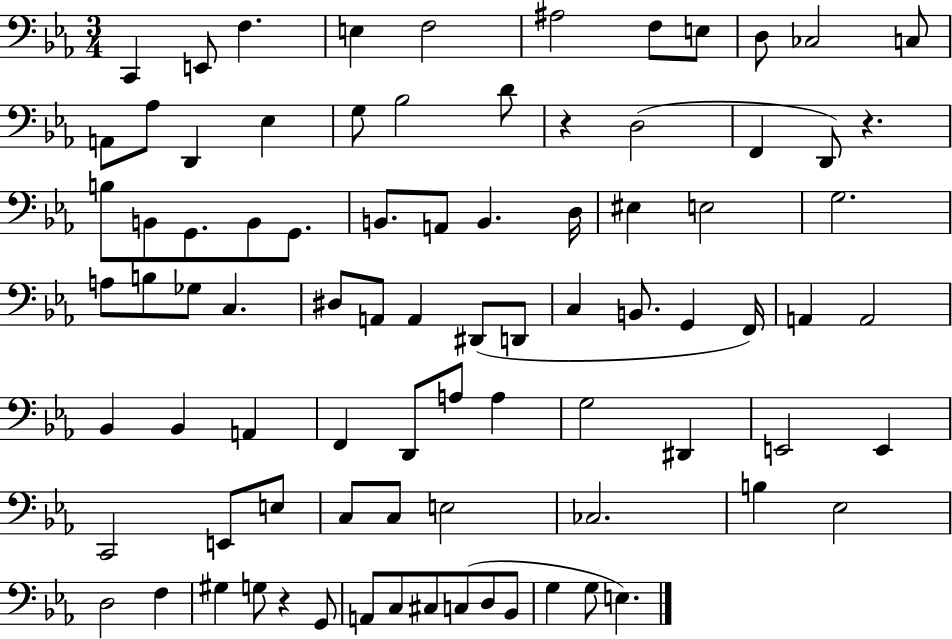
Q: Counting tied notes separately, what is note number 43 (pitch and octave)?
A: C3